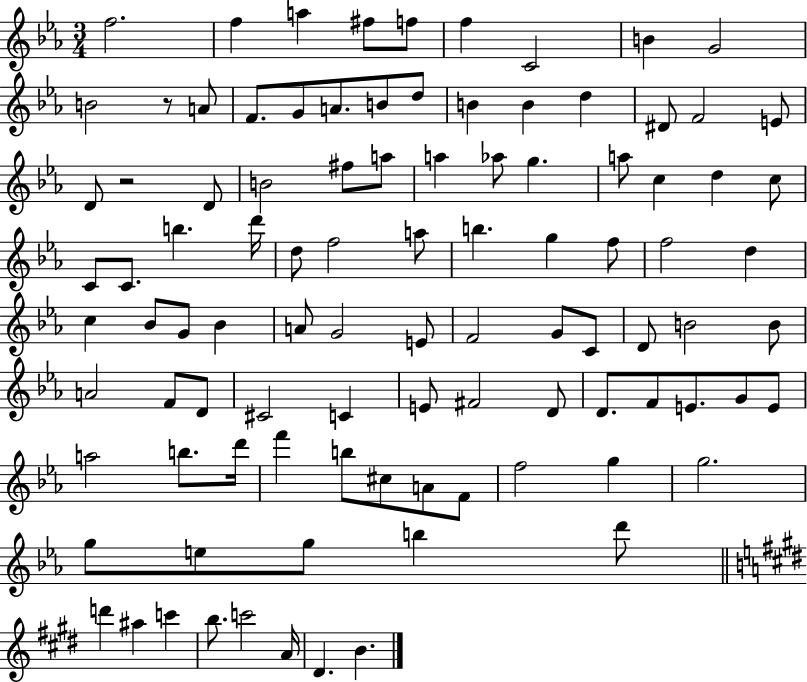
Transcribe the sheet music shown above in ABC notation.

X:1
T:
M:3/4
L:1/8
K:Eb
f6 | f2 =a2 ^f =f | f2 C4 | =B2 G4 |
=B4 z =A | F3/2 G =A3/2 =B d | =B2 =B2 d2 | ^D F4 =E |
D z4 D | =B4 ^f =a | =a2 _a g3 | =a c2 d2 c |
C C3/2 =b3 d'/2 | d f4 =a | =b3 g2 f | f4 d2 |
c2 B G B2 | =A G4 =E | F4 G C | D =B4 =B |
=A4 F D | ^C4 =C2 | =E ^F4 D | D3/2 F =E3/2 G =E |
=a4 =b3/2 d'/2 | f'2 =b ^c =A F | f4 g2 | g6 |
g =e g =b2 d' ||
K:E
=d'2 ^a2 =c'2 | b3/2 =c'4 A/2 | D3 B3 |]